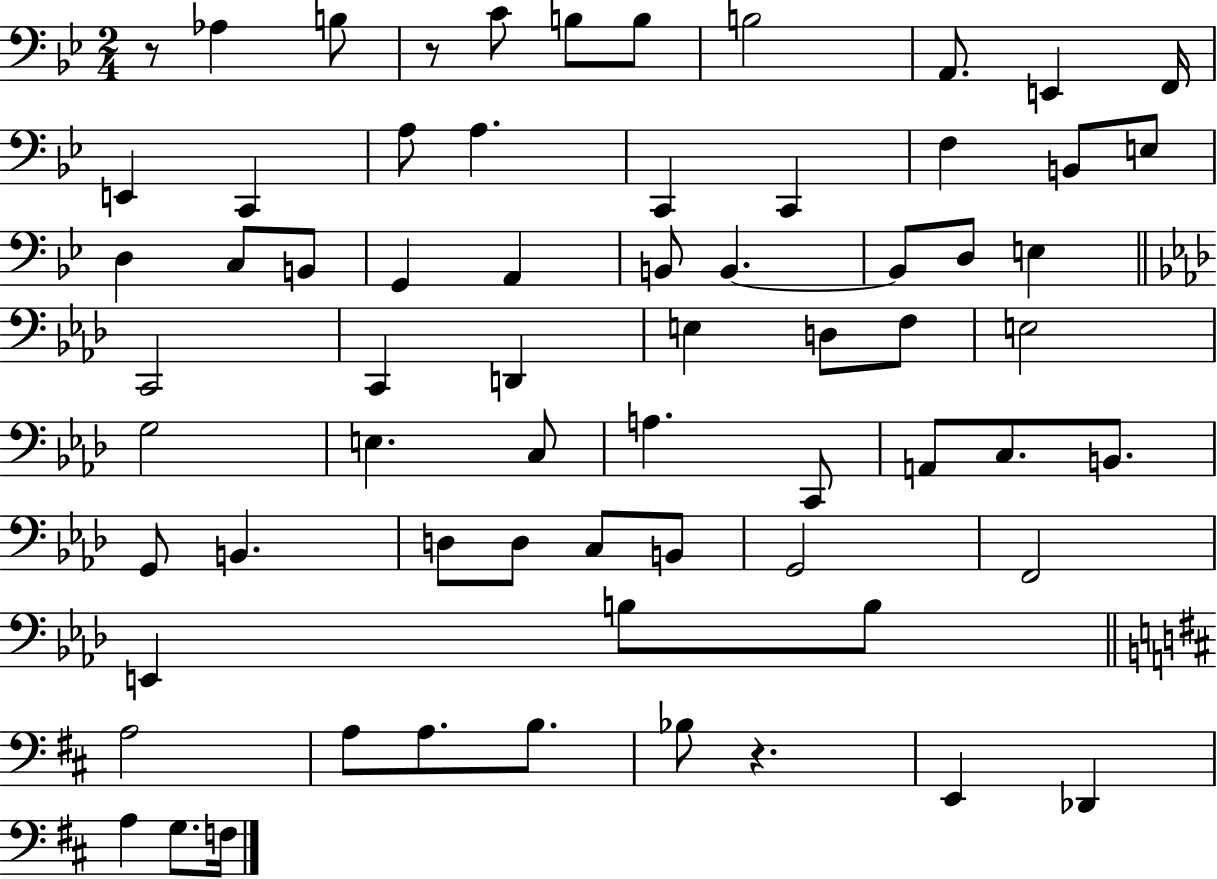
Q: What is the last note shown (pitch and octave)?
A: F3